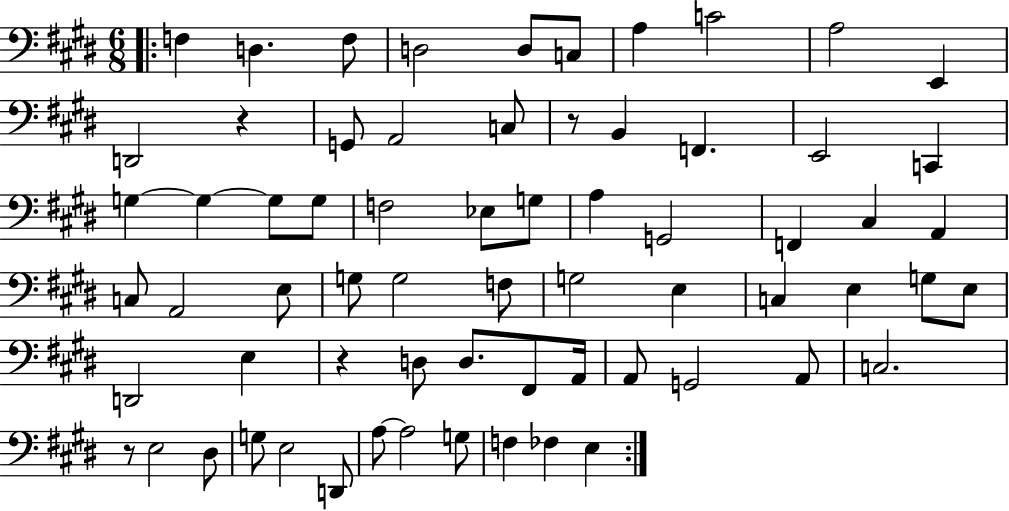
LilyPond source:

{
  \clef bass
  \numericTimeSignature
  \time 6/8
  \key e \major
  \repeat volta 2 { \bar ".|:" f4 d4. f8 | d2 d8 c8 | a4 c'2 | a2 e,4 | \break d,2 r4 | g,8 a,2 c8 | r8 b,4 f,4. | e,2 c,4 | \break g4~ g4~ g8 g8 | f2 ees8 g8 | a4 g,2 | f,4 cis4 a,4 | \break c8 a,2 e8 | g8 g2 f8 | g2 e4 | c4 e4 g8 e8 | \break d,2 e4 | r4 d8 d8. fis,8 a,16 | a,8 g,2 a,8 | c2. | \break r8 e2 dis8 | g8 e2 d,8 | a8~ a2 g8 | f4 fes4 e4 | \break }
}